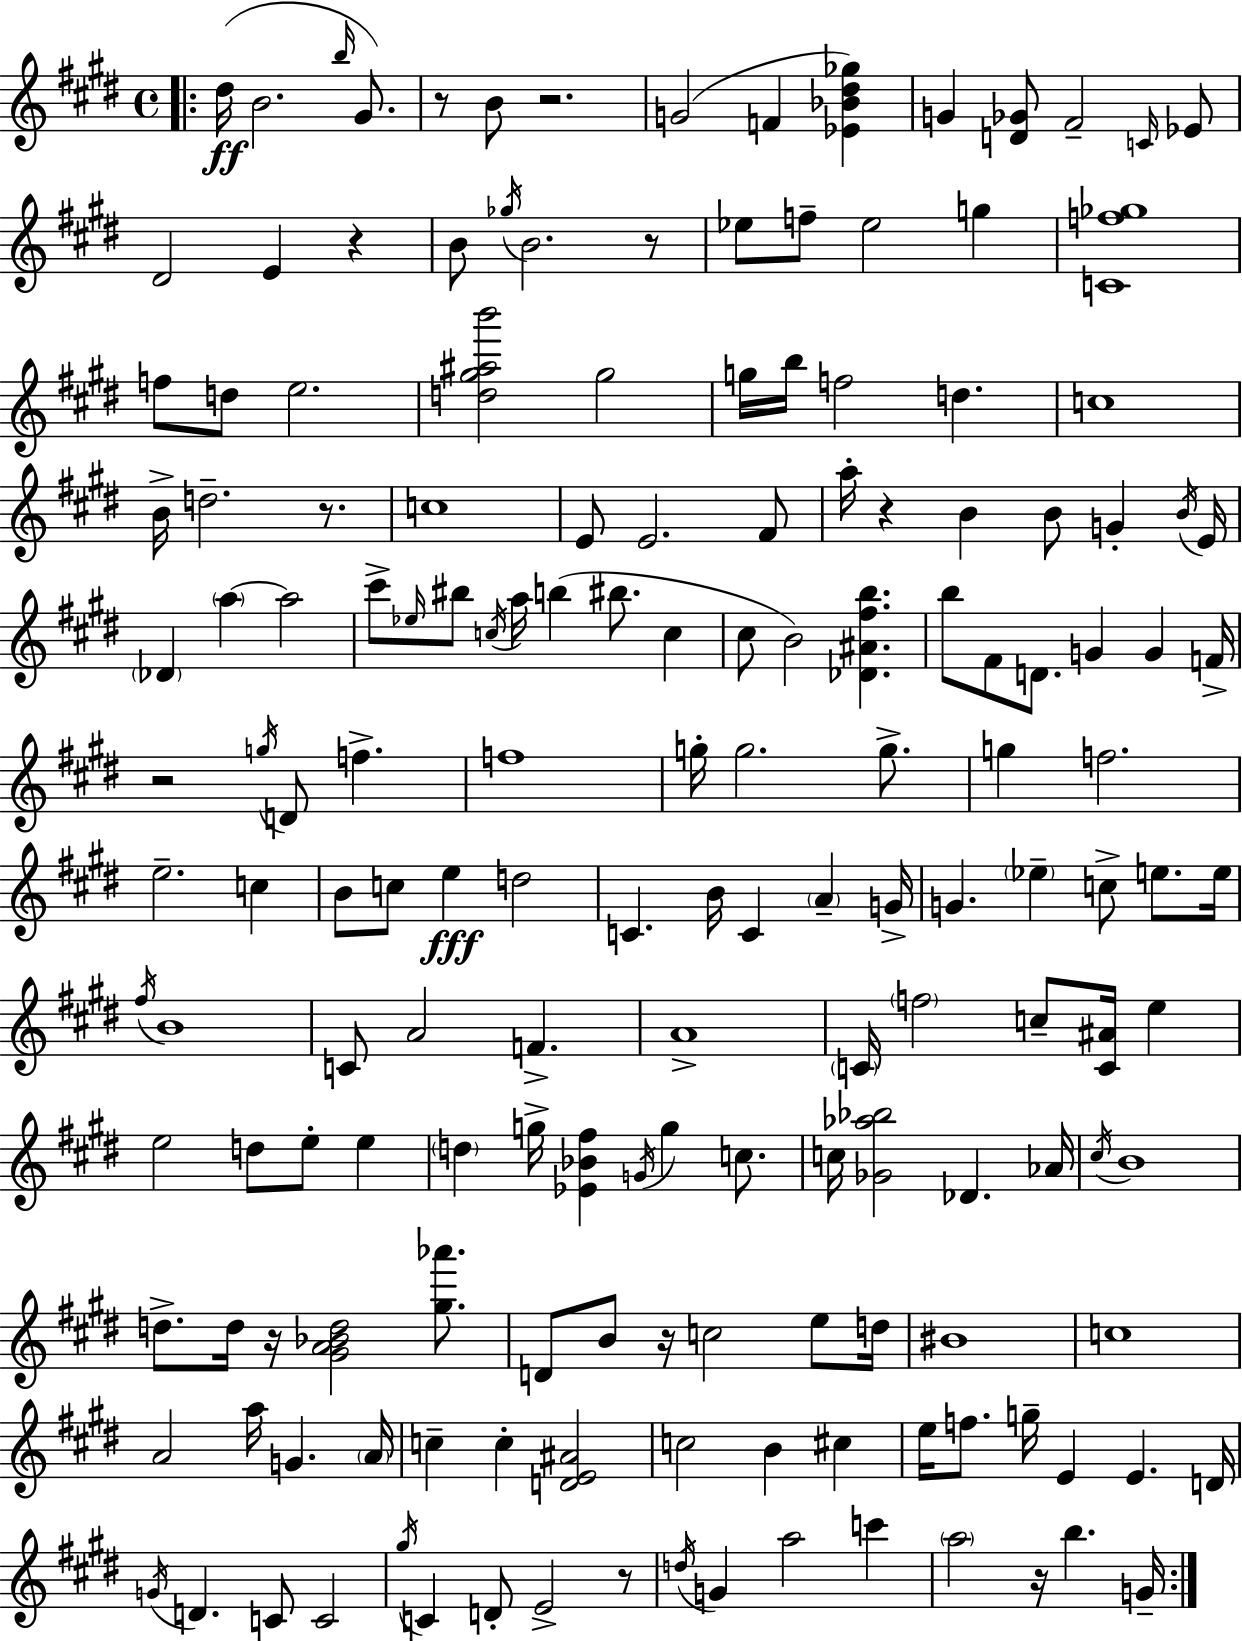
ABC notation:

X:1
T:
M:C
L:1/8
K:E
|: (!ff!d/2 B6 {b/2} G3/2) | z B z6 | (=G4 =F2 [_E_Bd_g]2) | =G2 [=D_G] !tenuto!F4 {=C/2} _E |
D4 E2 z2 | B {/_g/2} B6 z | _e !tenuto!=f _e4 =g2 | [=C=f_g]8 |
=f =d e6 | [=dg^ab']4 g4 | =g/2 b/2 =f4 =d3 | =c8 |
!accent!B/2 !tenuto!=d6 z3/2 | =c8 | E E6 F | .a/2 z2 B2 B .=G2 {/B/2} E/2 |
_D2 a2- a4 | !accent!c' {_e/2} ^b {/=c/2} a/2 (=b2 ^b3/2 =c2 | c B4) [_D^Afb]3 | b F =D3/2 =G2 =G2 !accent!=F/2 |
z4 {/=g/2} =D !accent!=f3 | =f8 | .=g/2 =g6 !accent!=g3/2 | =g2 =f6 |
!tenuto!e6 =c2 | B =c !fff!e2 =d4 | =C3 B/2 =C2 !tenuto!A2 !accent!=G/2 | =G3 !tenuto!_e2 !accent!=c =e3/2 =e/2 |
{/f/2} B8 | =C A4 !accent!=F3 | !accent!A8 | =C/2 =f4 !tenuto!=c [=C^A]/2 e2 |
e4 =d .e e2 | =d2 !accent!=g/2 [_E_Bf]2 {/=G/2} =g2 =c3/2 | =c/2 [_G_a_b]4 _D3 _A/2 | {/c/2} B8 |
!accent!=d3/2 =d/2 z/2 [GA_B=d]4 [g_a']3/2 | =D B z/2 =c4 e =d/2 | ^B8 | =c8 |
A4 a/2 =G3 A/2 | !tenuto!=c2 .=c2 [=DE^A]4 | =c4 B2 ^c2 | e/2 =f3/2 !tenuto!=g/2 E2 E3 =D/2 |
{/=G/2} =D3 =C =C4 | {/g/2} =C2 .=D !accent!E4 z | {/=d/2} =G2 a4 =c'2 | a4 z/2 b3 !tenuto!=G/2 :|